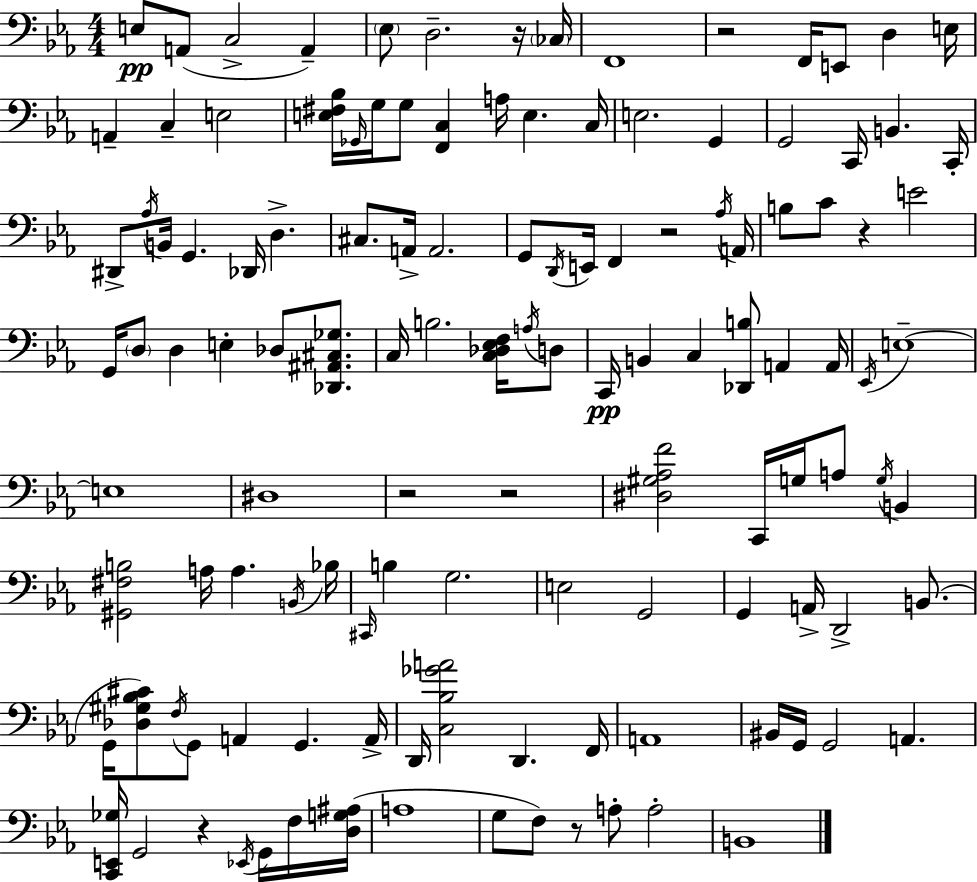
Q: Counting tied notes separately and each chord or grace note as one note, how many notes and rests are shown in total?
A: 124